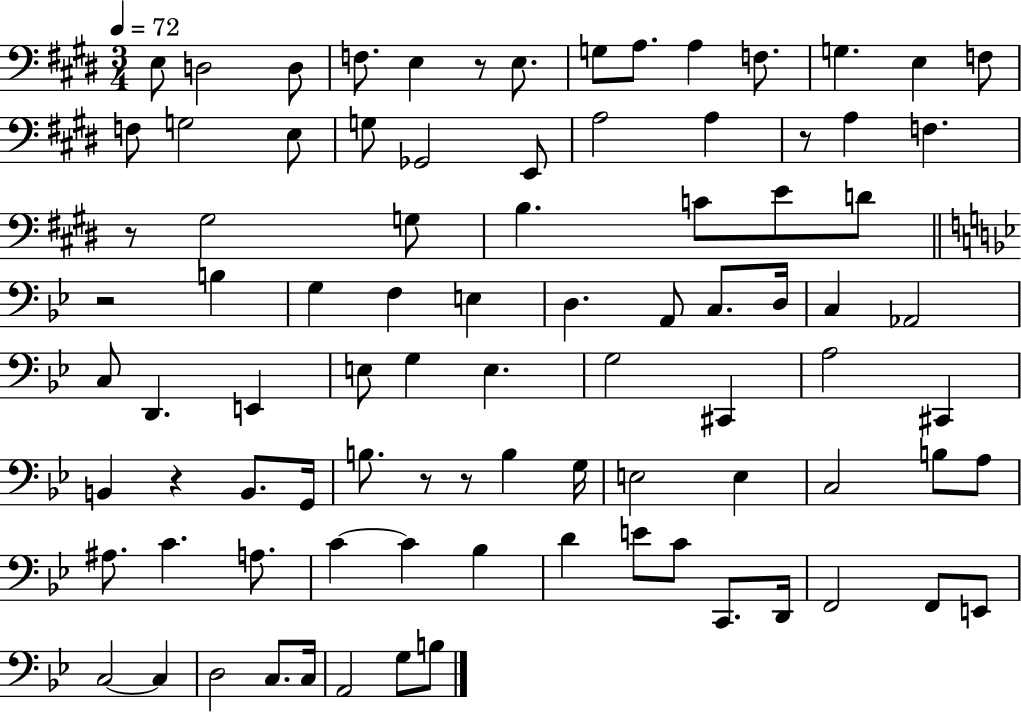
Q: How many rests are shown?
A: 7